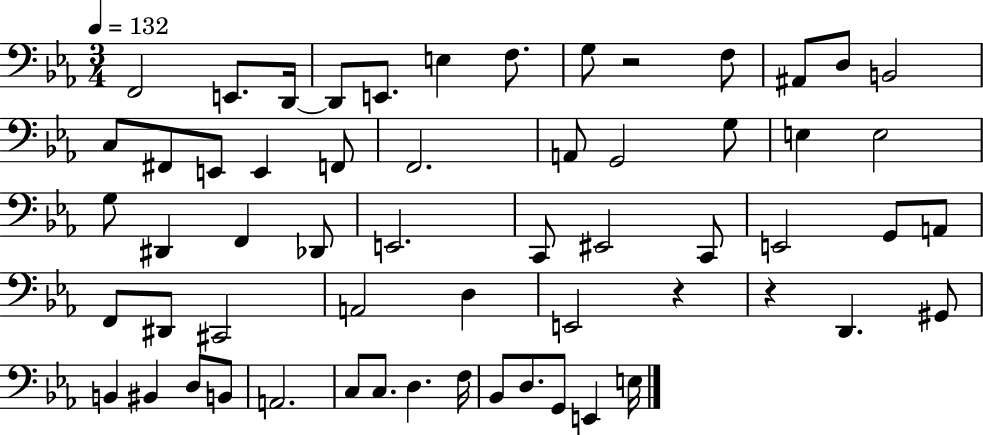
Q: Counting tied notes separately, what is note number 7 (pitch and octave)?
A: F3